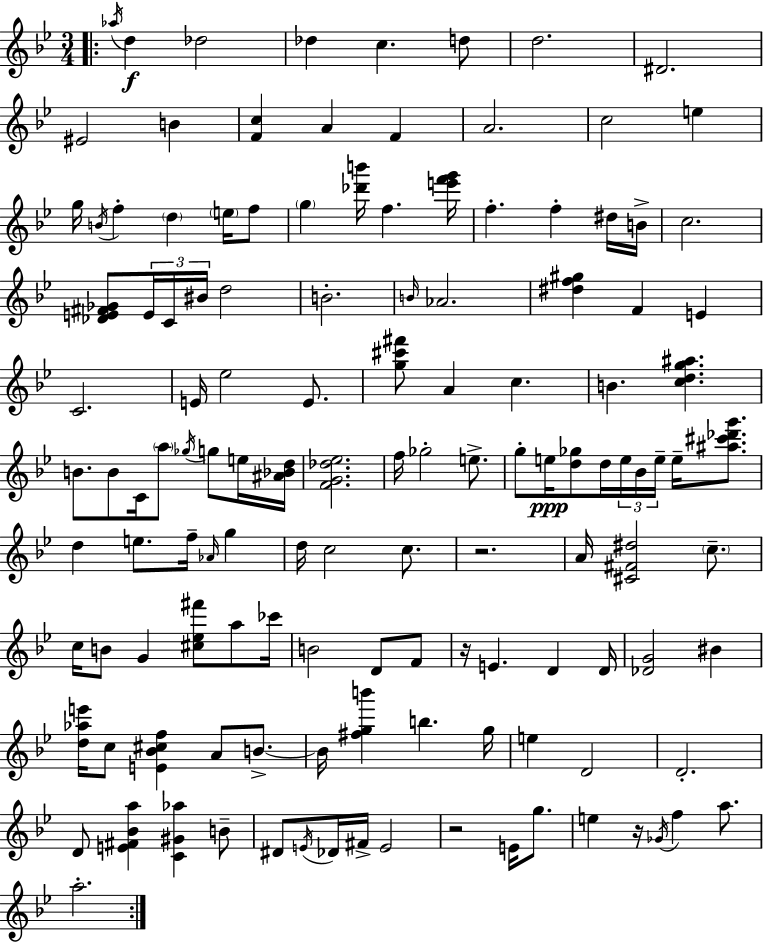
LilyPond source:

{
  \clef treble
  \numericTimeSignature
  \time 3/4
  \key bes \major
  \repeat volta 2 { \bar ".|:" \acciaccatura { aes''16 }\f d''4 des''2 | des''4 c''4. d''8 | d''2. | dis'2. | \break eis'2 b'4 | <f' c''>4 a'4 f'4 | a'2. | c''2 e''4 | \break g''16 \acciaccatura { b'16 } f''4-. \parenthesize d''4 \parenthesize e''16 f''8 | \parenthesize g''4 <des''' b'''>16 f''4. <e''' f''' g'''>16 | f''4.-. f''4-. dis''16 b'16-> | c''2. | \break <des' e' fis' ges'>8 \tuplet 3/2 { e'16 c'16 bis'16 } d''2 | b'2.-. | \grace { b'16 } aes'2. | <dis'' f'' gis''>4 f'4 e'4 | \break c'2. | e'16 ees''2 e'8. | <g'' cis''' fis'''>8 a'4 c''4. | b'4. <c'' d'' g'' ais''>4. | \break b'8. b'8 c'16 \parenthesize a''8 \acciaccatura { ges''16 } g''8 e''16 <ais' bes' d''>16 | <f' g' des'' ees''>2. | f''16 ges''2-. e''8.-> | g''8-. e''16\ppp <d'' ges''>8 d''16 \tuplet 3/2 { e''16 bes'16 e''16-- } e''16-- <ais'' cis''' des''' g'''>8. | \break d''4 e''8. f''16-- \grace { aes'16 } g''4 | d''16 c''2 c''8. | r2. | a'16 <cis' fis' dis''>2 \parenthesize c''8.-- | \break c''16 b'8 g'4 <cis'' ees'' fis'''>8 a''8 ces'''16 | b'2 d'8 f'8 | r16 e'4. d'4 d'16 | <des' g'>2 bis'4 | \break <d'' aes'' e'''>16 c''8 <e' bes' cis'' f''>4 a'8 b'8.->~ | b'16 <fis'' g'' b'''>4 b''4. g''16 | e''4 d'2 | d'2.-. | \break d'8 <e' fis' bes' a''>4 <c' gis' aes''>4 b'8-- | dis'8 \acciaccatura { e'16 } des'16 fis'16-> e'2 | r2 e'16 g''8. | e''4 r16 \acciaccatura { ges'16 } f''4 a''8. | \break a''2.-. | }
}